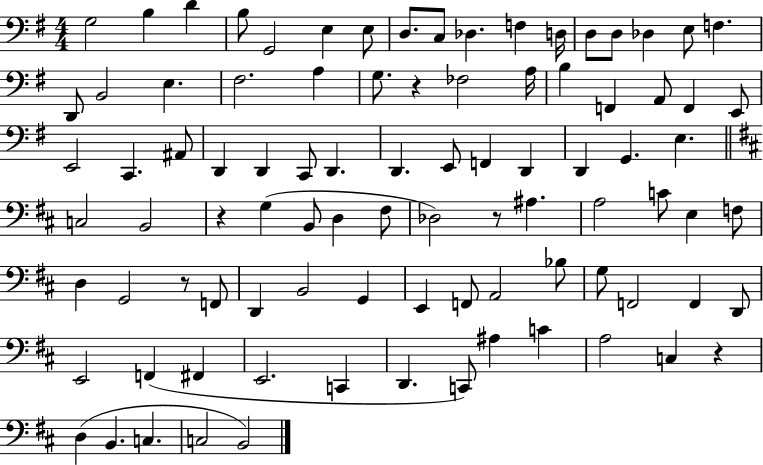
X:1
T:
M:4/4
L:1/8
K:G clef=bass
G,4 B,2 D2 | B, G,,4 E,2 E, | D,3/2 C, _D,3 =F,2 =D,/2 | D, D, _D,2 E, =F,3 |
D,, B,,4 E,3 | F,6 A,2 | G,3/2 z2 _F,4 A,/2 | B,2 =F,,2 A,, =F,,2 E,, |
E,,4 C,,3 ^A,, | D,,2 D,,2 C,, D,,3 | D,,3 E,, =F,,2 D,,2 | D,,2 G,,3 E,3 ||
K:D clef=bass
=C,4 B,,4 | z2 (G,2 B,, D,2 F, | _D,4) z ^A,3 | A,4 =C E,2 =F, |
D,2 G,,4 z =F,, | D,,2 B,,4 G,,2 | E,,2 =F,, A,,4 _B, | G, =F,,4 =F,,2 D,, |
E,,4 (=F,,2 ^F,,2 | E,,6 =C,,2 | D,,3 =C,,) ^A,2 =C2 | A,4 =C,2 z2 |
(D,2 B,,3 =C,3 | =C,4 B,,4) |]